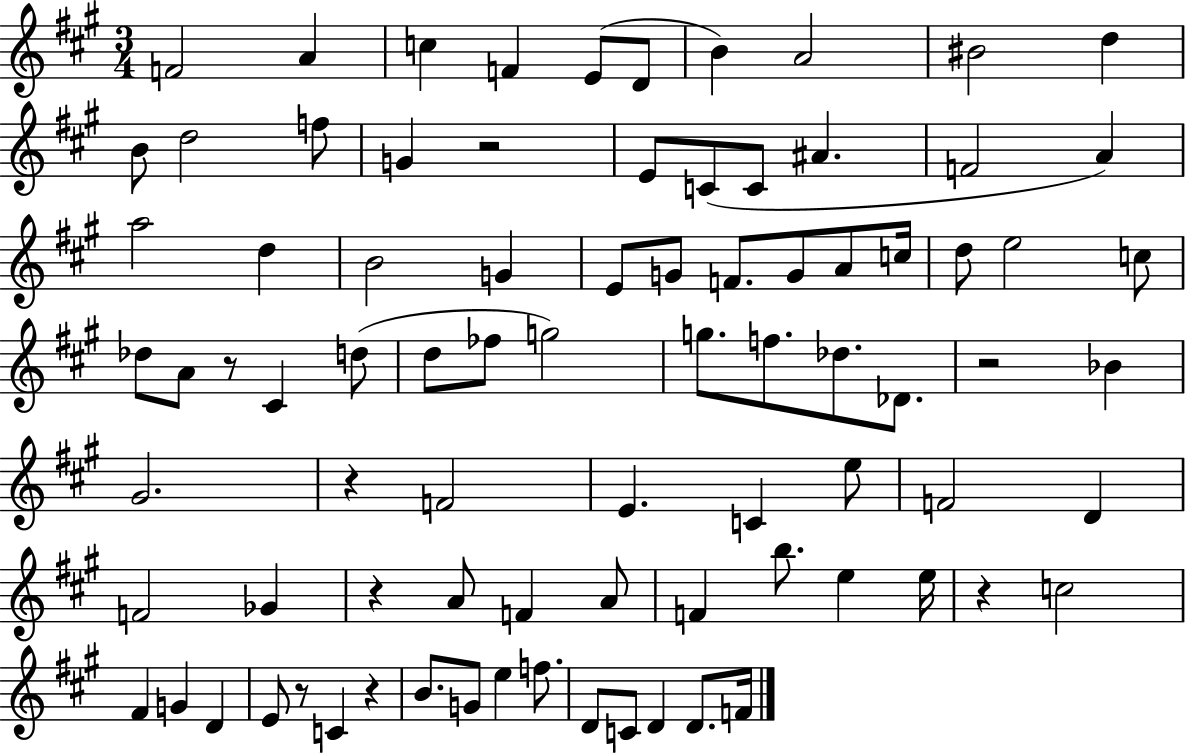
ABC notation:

X:1
T:
M:3/4
L:1/8
K:A
=F4 A2 | =c2 =F2 (E D | B2) A4 | ^B4 d2 |
B d4 =f | =G2 z4 | E (=C =C ^A3 | =F4 A2) |
a4 d2 | B4 =G2 | E =G =F3/2 =G A =c/2 | d e4 =c |
_d A z C2 (=d | d _f =g4) | =g3/2 =f3/2 _d3/2 _D3/2 | z4 _B2 |
G6 | z2 =F4 | E3 =C2 e | =F4 D2 |
=F4 _G2 | z2 A =F2 A | =F2 b3/2 e2 e/2 | z2 =c4 |
F2 =G2 D2 | E z =C2 z2 | B3/2 =G e2 =f3/2 | D =C D2 D3/2 =F/2 |]